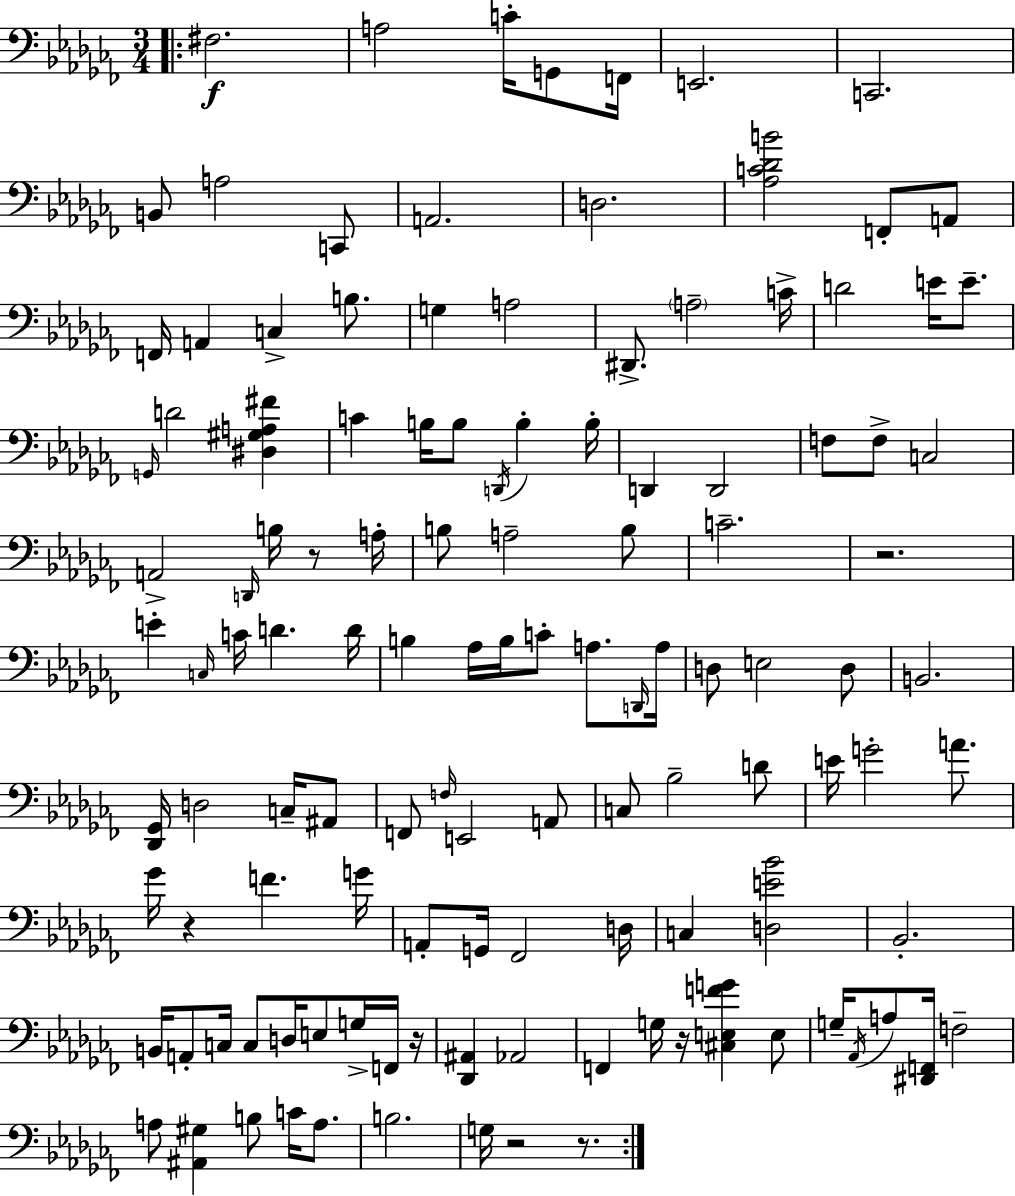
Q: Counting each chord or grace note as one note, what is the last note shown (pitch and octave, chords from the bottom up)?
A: G3